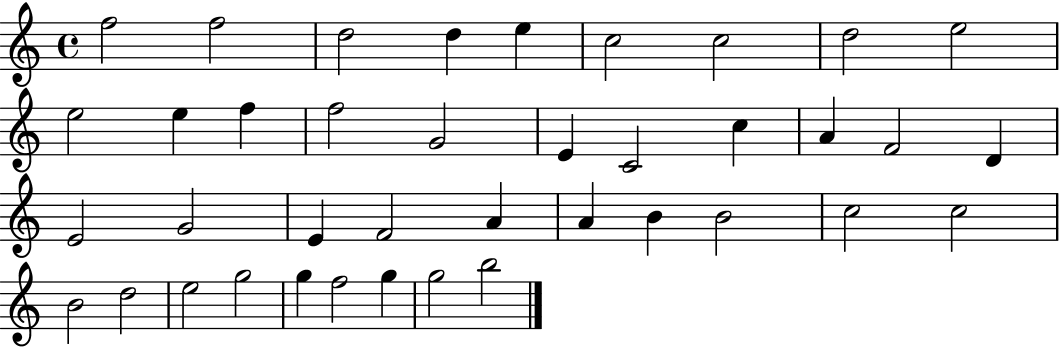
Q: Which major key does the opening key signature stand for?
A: C major